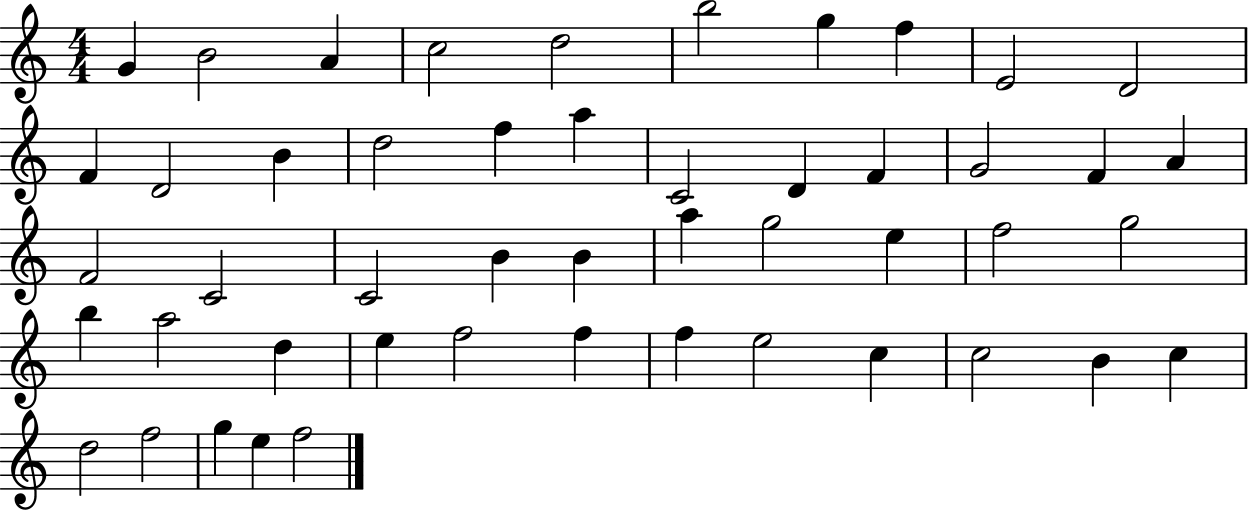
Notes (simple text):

G4/q B4/h A4/q C5/h D5/h B5/h G5/q F5/q E4/h D4/h F4/q D4/h B4/q D5/h F5/q A5/q C4/h D4/q F4/q G4/h F4/q A4/q F4/h C4/h C4/h B4/q B4/q A5/q G5/h E5/q F5/h G5/h B5/q A5/h D5/q E5/q F5/h F5/q F5/q E5/h C5/q C5/h B4/q C5/q D5/h F5/h G5/q E5/q F5/h